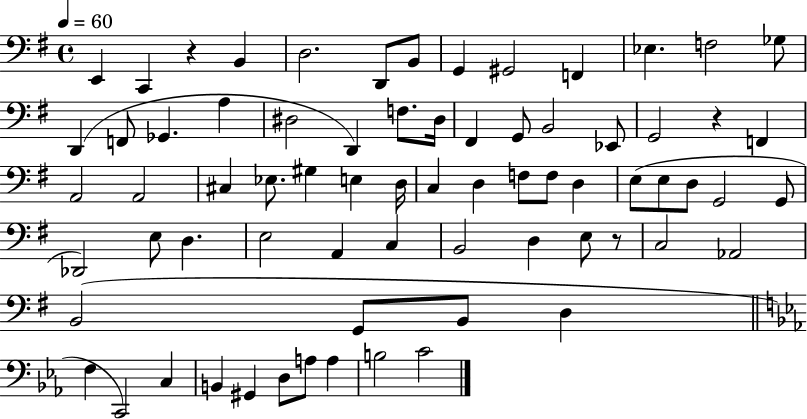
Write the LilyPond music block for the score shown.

{
  \clef bass
  \time 4/4
  \defaultTimeSignature
  \key g \major
  \tempo 4 = 60
  e,4 c,4 r4 b,4 | d2. d,8 b,8 | g,4 gis,2 f,4 | ees4. f2 ges8 | \break d,4( f,8 ges,4. a4 | dis2 d,4) f8. dis16 | fis,4 g,8 b,2 ees,8 | g,2 r4 f,4 | \break a,2 a,2 | cis4 ees8. gis4 e4 d16 | c4 d4 f8 f8 d4 | e8( e8 d8 g,2 g,8 | \break des,2) e8 d4. | e2 a,4 c4 | b,2 d4 e8 r8 | c2 aes,2 | \break b,2( g,8 b,8 d4 | \bar "||" \break \key ees \major f4 c,2) c4 | b,4 gis,4 d8 a8 a4 | b2 c'2 | \bar "|."
}